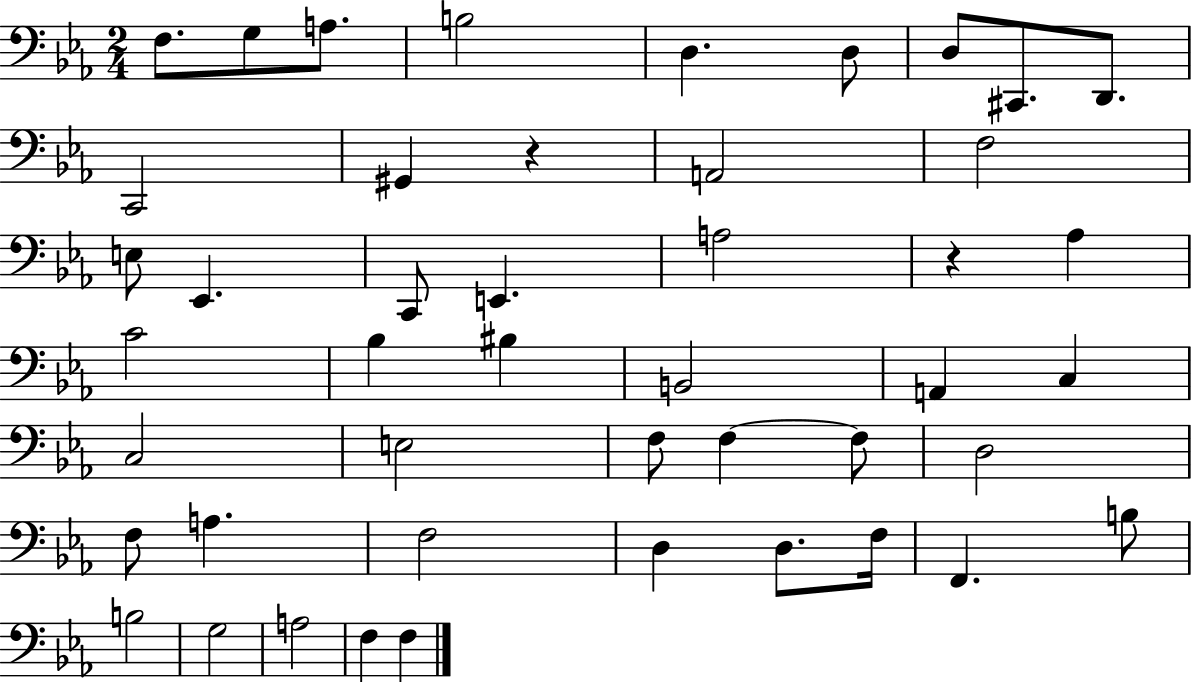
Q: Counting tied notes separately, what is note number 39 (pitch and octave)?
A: B3